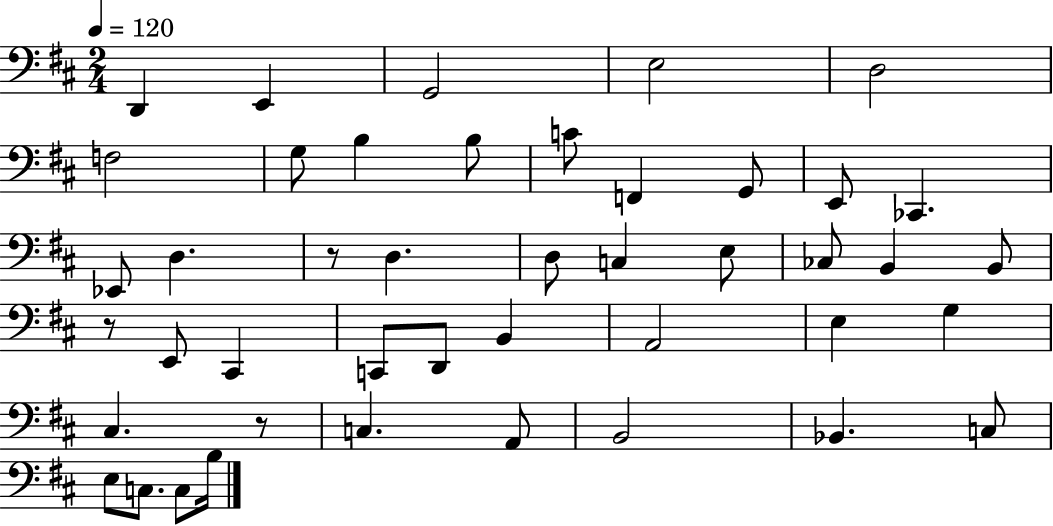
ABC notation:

X:1
T:
M:2/4
L:1/8
Q:1/4=120
K:D clef=bass
D,,2 E,,2 | G,,4 | E,4 | D,4 |
=F,4 | G, B,2 B, | =C =F,,2 G,, | E,, _C,,3 |
_E,, D,3 | z D,3 | D, =C,2 E, | _C, B,,2 B,, |
z E,, C,,2 | =C,, D,, B,,2 | A,,4 | E,2 G,2 |
C,3 z | =C,3 A,, | B,,4 | _B,,3 =C, |
E, =C,3/2 =C, B,/2 |]